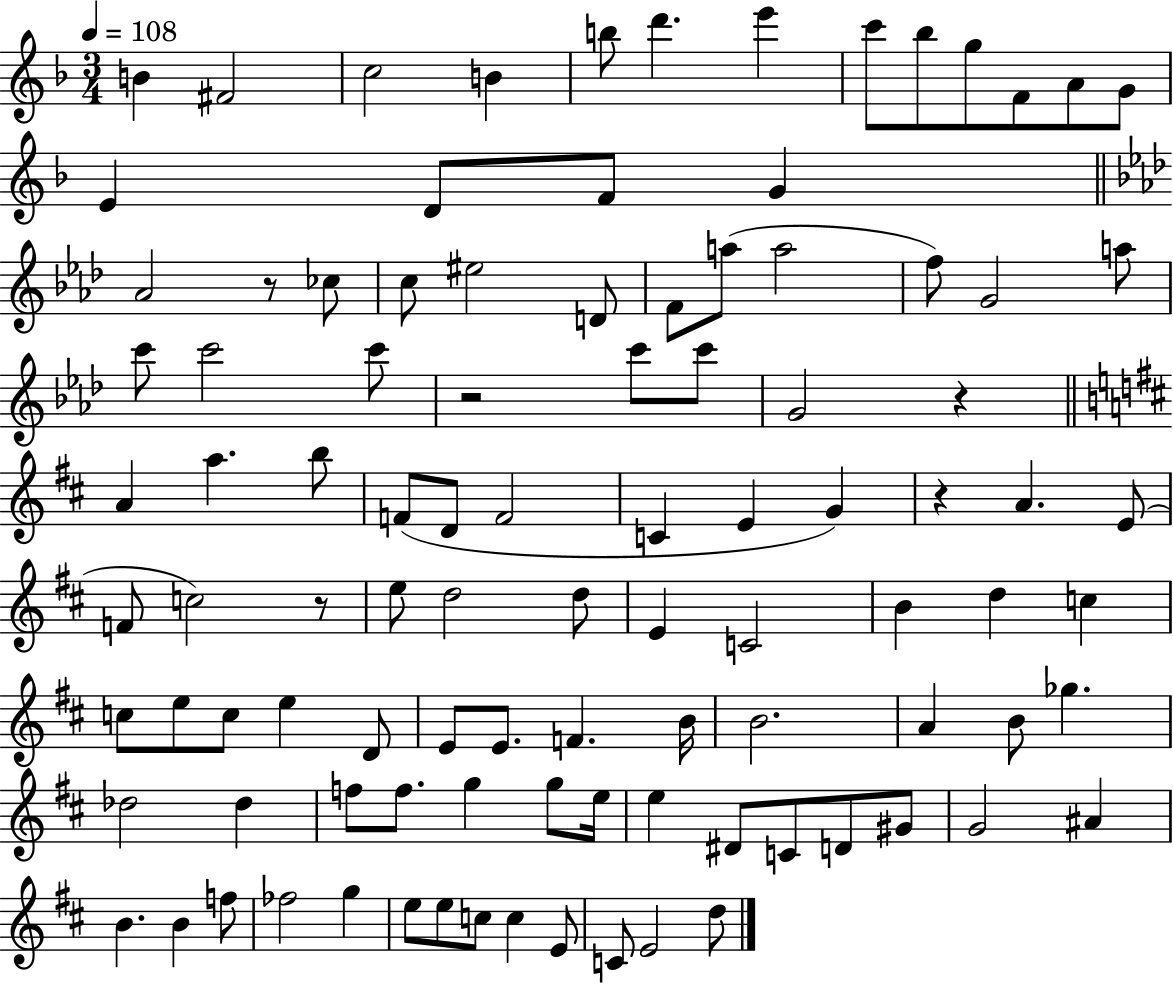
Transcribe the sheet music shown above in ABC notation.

X:1
T:
M:3/4
L:1/8
Q:1/4=108
K:F
=B2 ^F4 | c4 =B2 | =b d'3 e'2 | c' b g F A G |
E2 D F G2 ||
K:Fm
A4 z _c | c ^e4 =D | F (=a =a4 | f) G4 =a |
c' c'4 c' | z4 c' c' | G4 z2 ||
K:Bm
A2 a3 b | (=F D =F4 | =C2 E2 G2) | z2 A3 (E |
=F =c4) z | e d4 d | E2 =C4 | B2 d2 =c2 |
=c e =c e2 D | E E3/2 =F3 B/2 | B6 | A2 B _g3 |
_d4 _d2 | =f =f3/2 g2 g e/2 | e2 ^D =C =D ^G | G4 ^A2 |
B3 B2 =f | _f4 g2 | e e =c =c2 E | =C E4 d |]